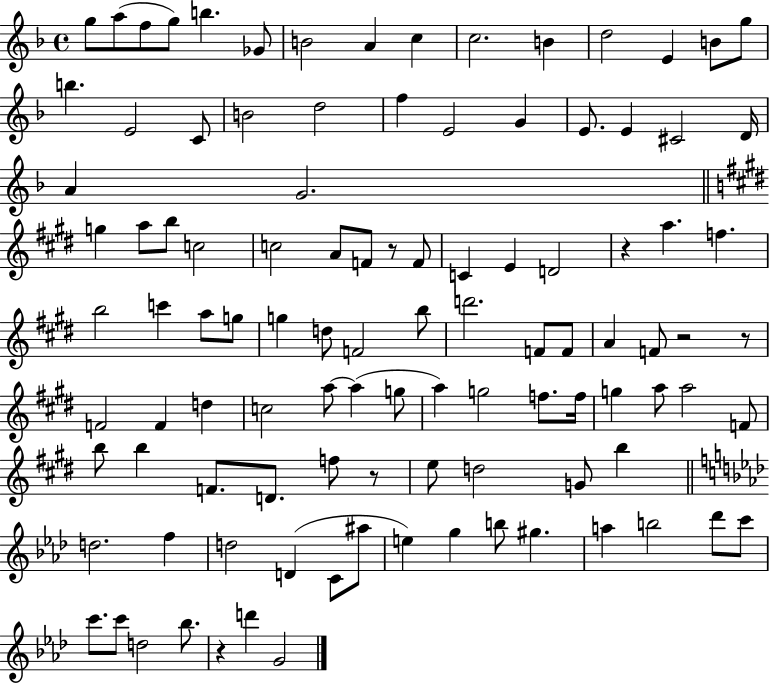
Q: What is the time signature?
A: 4/4